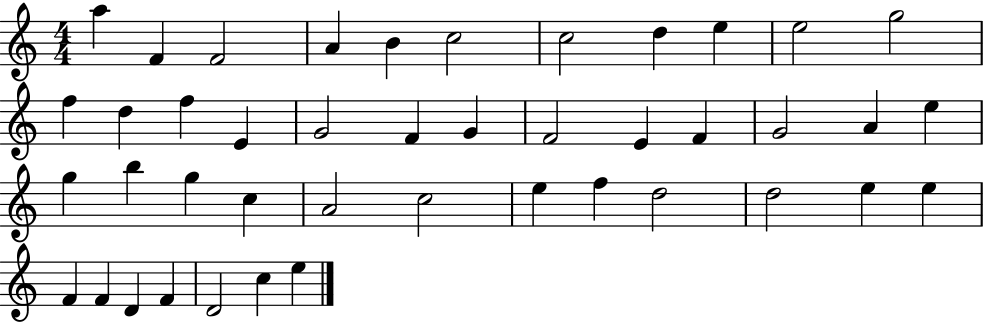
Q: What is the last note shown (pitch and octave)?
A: E5